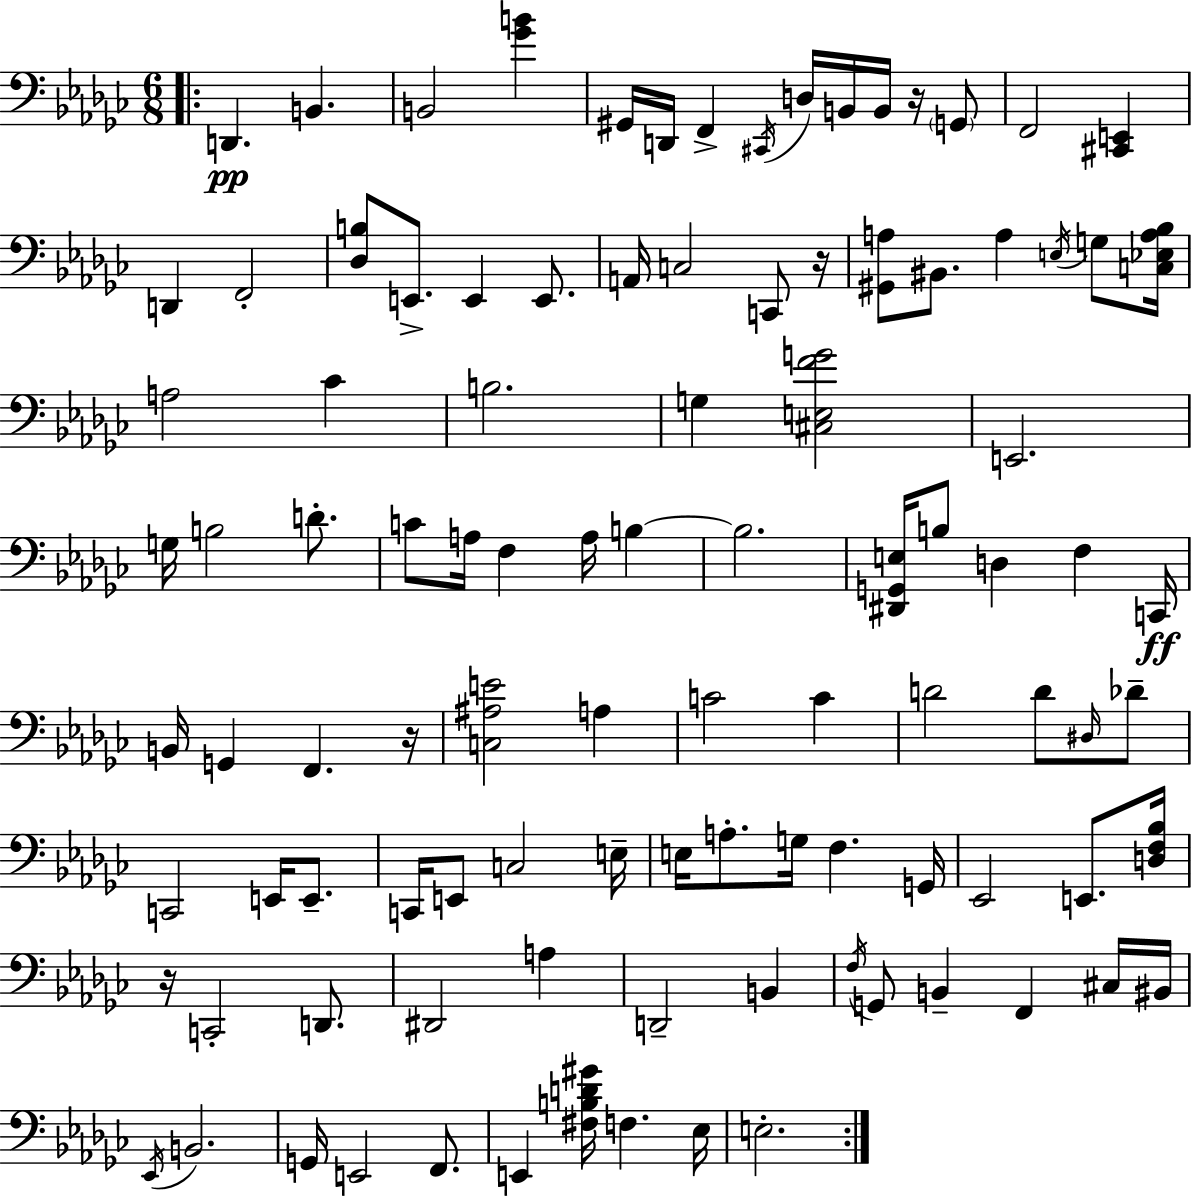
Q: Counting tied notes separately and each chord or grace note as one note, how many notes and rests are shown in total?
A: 101